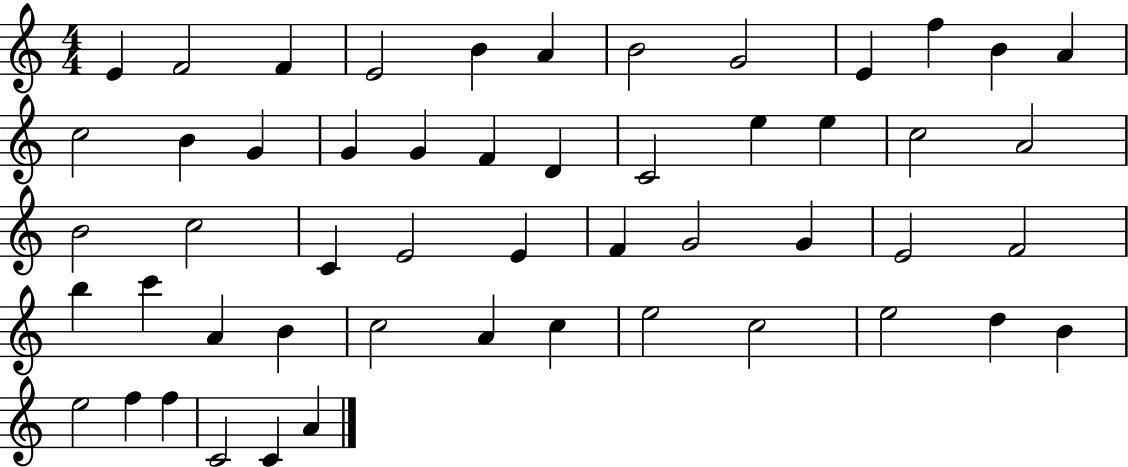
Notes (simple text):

E4/q F4/h F4/q E4/h B4/q A4/q B4/h G4/h E4/q F5/q B4/q A4/q C5/h B4/q G4/q G4/q G4/q F4/q D4/q C4/h E5/q E5/q C5/h A4/h B4/h C5/h C4/q E4/h E4/q F4/q G4/h G4/q E4/h F4/h B5/q C6/q A4/q B4/q C5/h A4/q C5/q E5/h C5/h E5/h D5/q B4/q E5/h F5/q F5/q C4/h C4/q A4/q